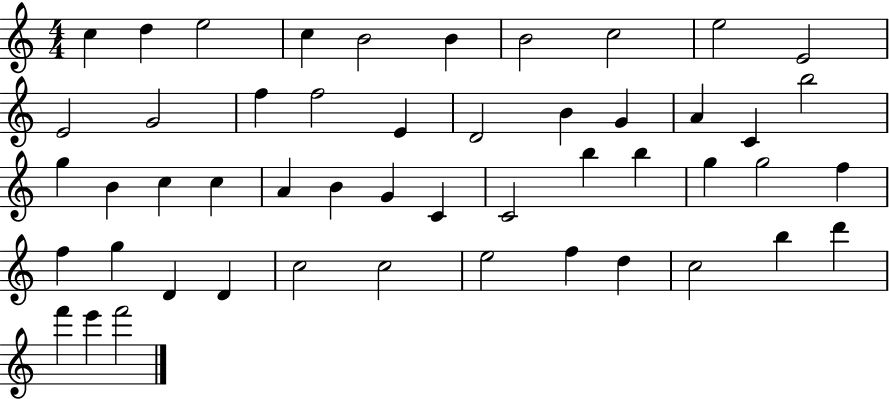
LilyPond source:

{
  \clef treble
  \numericTimeSignature
  \time 4/4
  \key c \major
  c''4 d''4 e''2 | c''4 b'2 b'4 | b'2 c''2 | e''2 e'2 | \break e'2 g'2 | f''4 f''2 e'4 | d'2 b'4 g'4 | a'4 c'4 b''2 | \break g''4 b'4 c''4 c''4 | a'4 b'4 g'4 c'4 | c'2 b''4 b''4 | g''4 g''2 f''4 | \break f''4 g''4 d'4 d'4 | c''2 c''2 | e''2 f''4 d''4 | c''2 b''4 d'''4 | \break f'''4 e'''4 f'''2 | \bar "|."
}